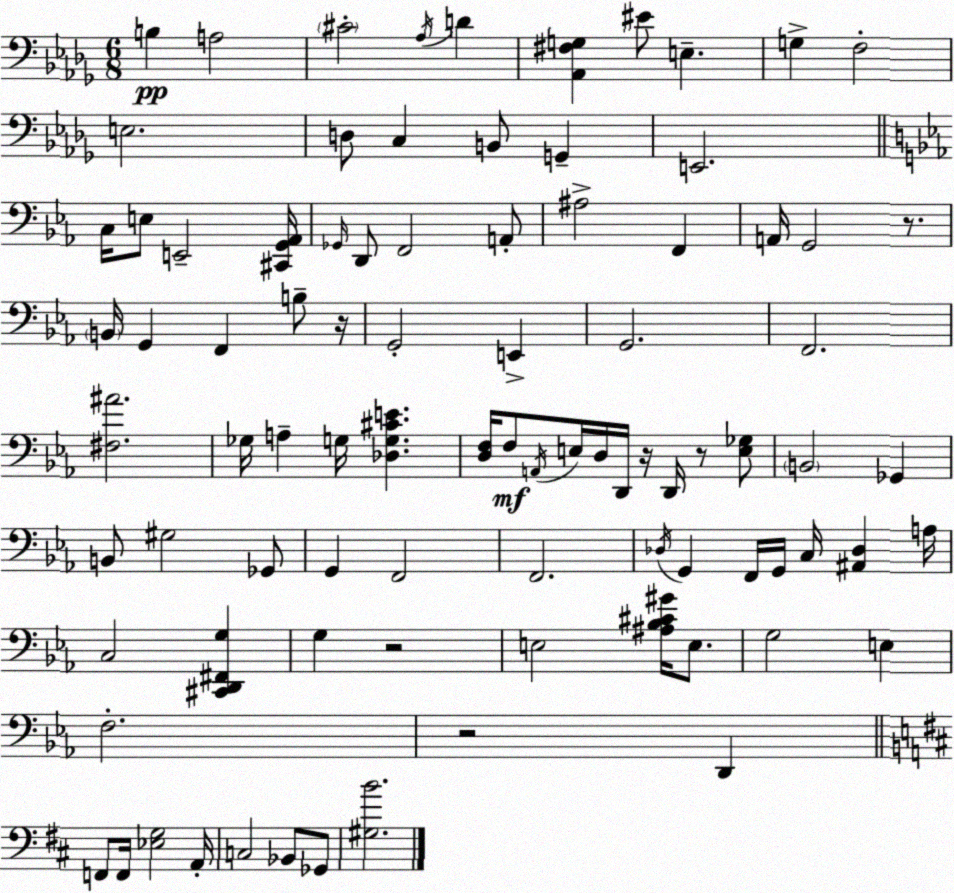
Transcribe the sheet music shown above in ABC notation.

X:1
T:
M:6/8
L:1/8
K:Bbm clef=bass
!pp!=B,2 =A,4 | .^C4 {/A,/2} =D2 | [A,,^F,=G,]2 ^E !tenuto!=E,3 | !accent!=G,2 .F,4 |
=E,6 | =D, C,2 =B,, !tenuto!=G,,2 | =E,,6 ||
K:Cm clef=bass
C,/2 =E, !tenuto!=E,,4 [^C,,G,,A,,]/2 | {_G,,/2} D,, F,,4 .=A,, | !accent!^A,4 F,,2 | =A,,/2 G,,4 z3/2 |
=B,,/2 G,,2 F,,2 !tenuto!=B, z/2 | .G,,4 !accent!=E,,2 | G,,6 | F,,6 |
[^F,^A]6 | _G,/2 !tenuto!=A,2 =G,/2 [_D,=G,^C=E]3 | [D,F,]/2 !mf!F, {/=A,,/2} =E,/2 D,/2 D,,/2 z/2 D,,/2 z [=E,_G,] | =B,,4 _G,,2 |
=B,, ^G,4 _G,, | G,,2 F,,4 | F,,6 | {/_D,/2} G,,2 F,,/2 G,,/2 C,/2 [^A,,_D,]2 =A,/2 |
C,4 [^C,,D,,^F,,G,]2 | G,2 z4 | =E,4 [^A,B,^C^G]/2 =E,3/2 | G,4 =E,2 |
.F,6 | z4 D,,2 ||
K:Bm clef=bass
=F,, =F,,/2 [_E,G,]4 .A,,/2 | =C,4 _B,, _G,, | [^G,B]6 |]